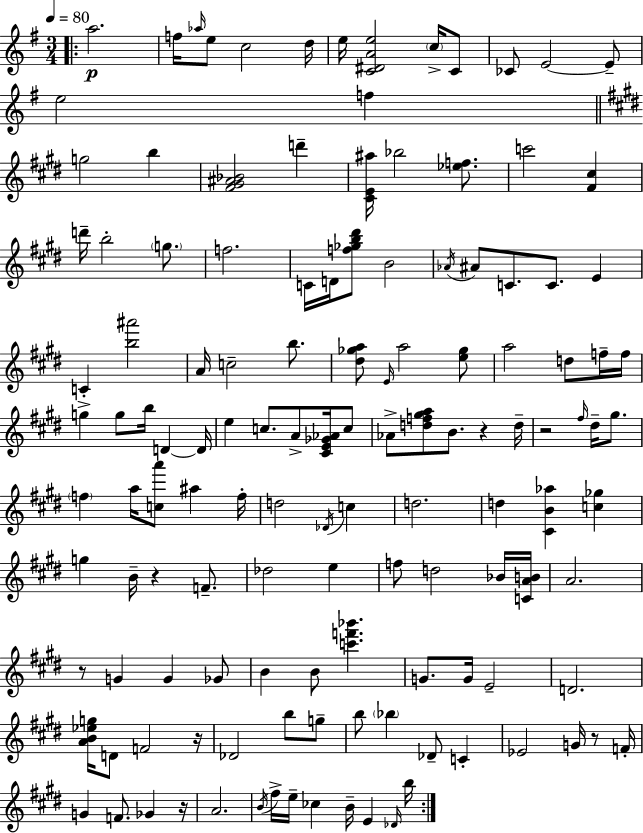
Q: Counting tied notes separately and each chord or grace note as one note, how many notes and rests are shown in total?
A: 131